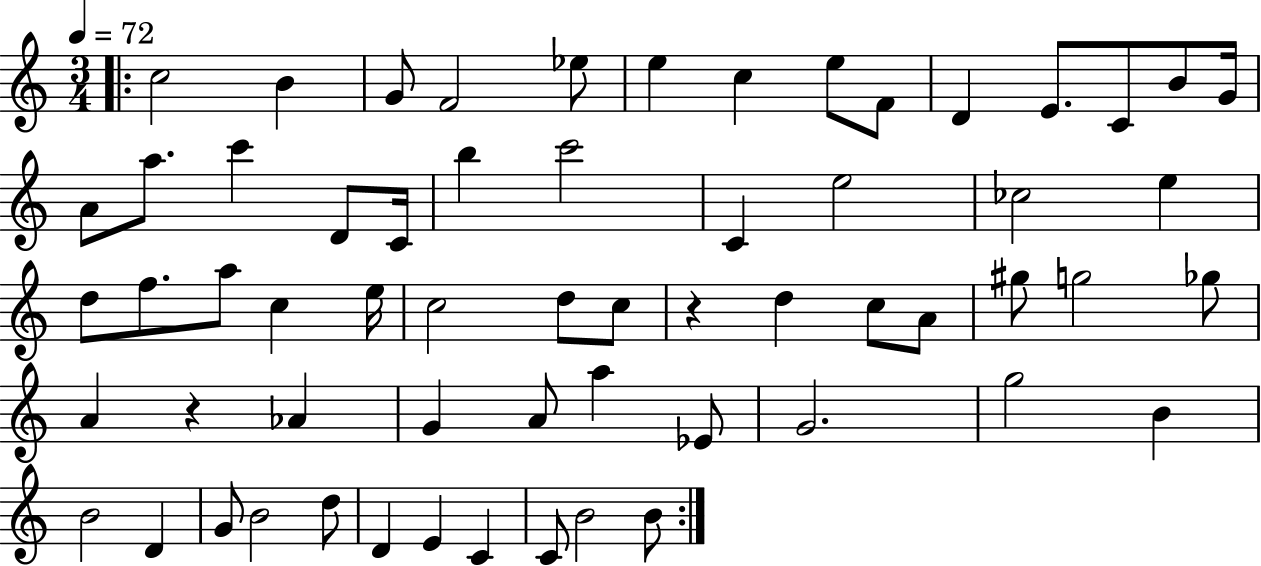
{
  \clef treble
  \numericTimeSignature
  \time 3/4
  \key c \major
  \tempo 4 = 72
  \repeat volta 2 { \bar ".|:" c''2 b'4 | g'8 f'2 ees''8 | e''4 c''4 e''8 f'8 | d'4 e'8. c'8 b'8 g'16 | \break a'8 a''8. c'''4 d'8 c'16 | b''4 c'''2 | c'4 e''2 | ces''2 e''4 | \break d''8 f''8. a''8 c''4 e''16 | c''2 d''8 c''8 | r4 d''4 c''8 a'8 | gis''8 g''2 ges''8 | \break a'4 r4 aes'4 | g'4 a'8 a''4 ees'8 | g'2. | g''2 b'4 | \break b'2 d'4 | g'8 b'2 d''8 | d'4 e'4 c'4 | c'8 b'2 b'8 | \break }
}